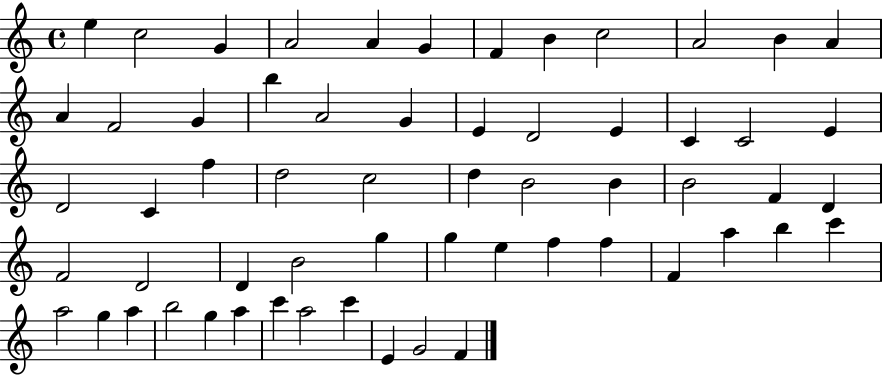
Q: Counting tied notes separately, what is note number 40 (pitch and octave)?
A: G5